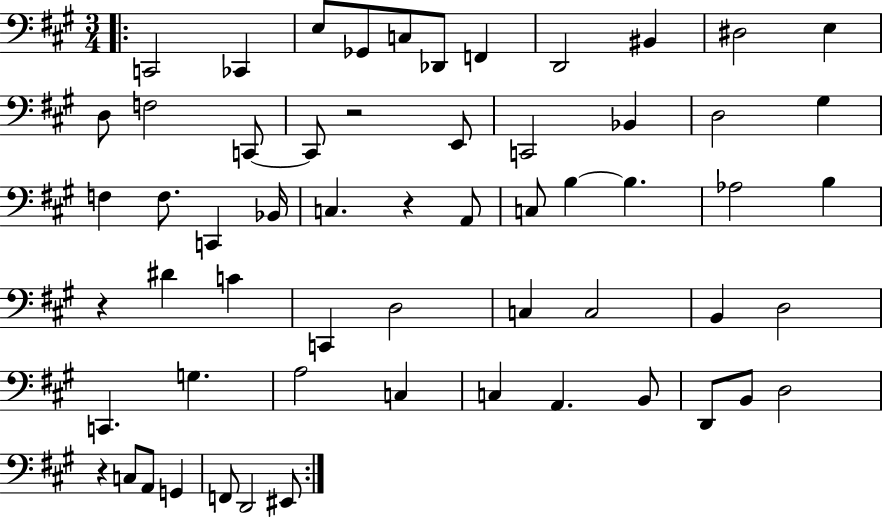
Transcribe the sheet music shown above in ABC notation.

X:1
T:
M:3/4
L:1/8
K:A clef=bass
|: =C,,4 _C,,2 | E, _G,, =C, _D,, =F,,2 | D,,4 ^B,,2 | ^D,4 E,2 |
D, =F,4 =C,,- | =C,, z4 E,, | =C,,4 _B,,2 | D,4 G,2 |
=F,2 =F,3/2 =C,,2 _B,,/2 | =C,3 z2 A,, | =C, B,2- B,3 | _A,4 B,2 |
z2 ^D2 =C2 | =C,,2 D,4 | =C,2 =C,4 | B,,2 D,4 |
=C,,3 =G,3 | A,4 =C,2 | =C,2 A,,3 B,, | D,, B,, D,4 |
z2 =C, A,, =G,,2 | =F,, D,,4 ^E,, :|